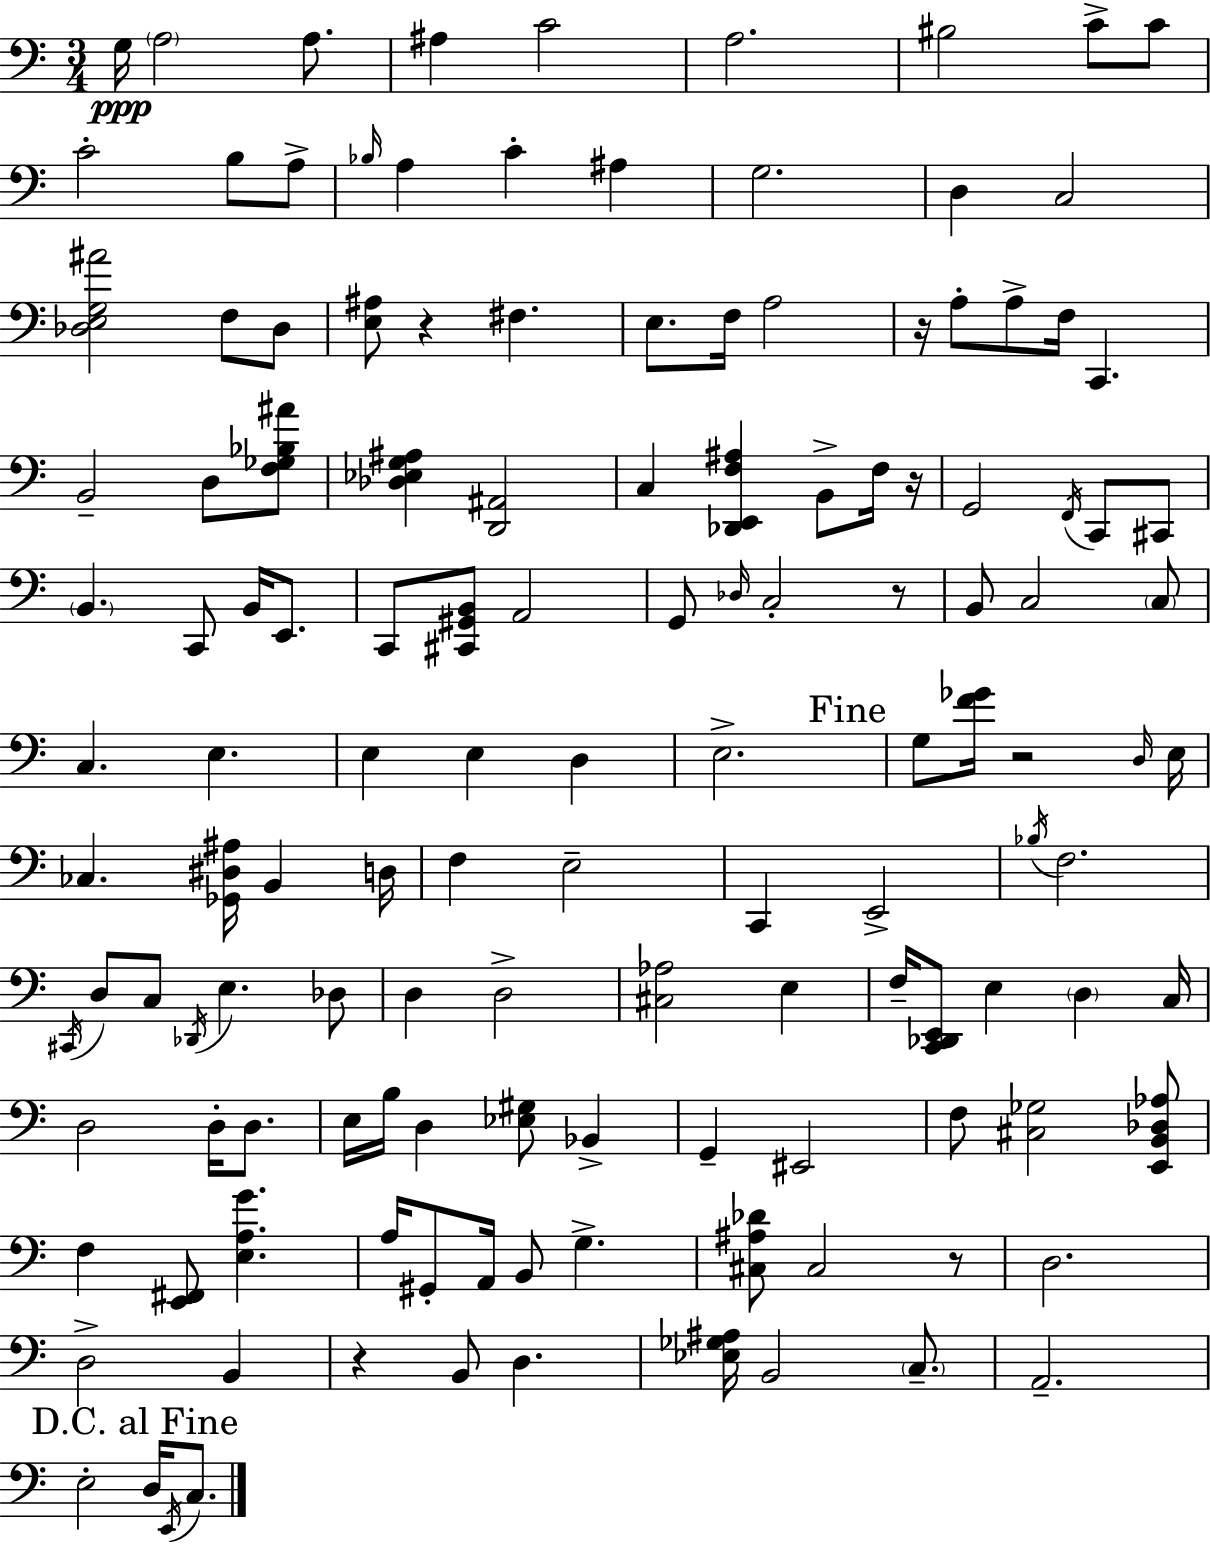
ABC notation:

X:1
T:
M:3/4
L:1/8
K:C clef=bass
!ppp!G,/2 A,4 A,3/2 | ^A,2 C4 | A,6 | ^B,4 !accent!C C |
.C4 B, !accent!A, | {_B,/2} A,2 .C2 ^A,2 | G,6 | D,2 C,4 |
[_D,E,G,^A]4 F, _D, | [E,^A,] z2 ^F,3 | E,3/2 F,/2 A,4 | z/2 .A, !accent!A, F,/2 C,,3 |
!tenuto!B,,4 D, [F,_G,_B,^A] | [_D,_E,G,^A,]2 [=D,,^A,,]4 | C,2 [_D,,E,,F,^A,]2 !accent!B,, F,/2 z/2 | G,,4 {/F,,/2} C,, ^C,, |
B,,3 C,, B,,/2 E,,3/2 | C,, [^C,,^G,,B,,] A,,4 | G,, {_D,/2} .C,4 z | B,, C,4 C, |
C,3 E,3 | E,2 E,2 D,2 | !accent!E,6 "^Fine"| G, [F_G]/2 z4 {D,/2} E,/2 |
_C,3 [_G,,^D,^A,]/2 B,,2 =D,/2 | F,2 !tenuto!E,4 | C,,2 !accent!E,,4 | {/_B,/2} F,6 |
{/^C,,/2} D, =C, {/_D,,/2} E,3 _D, | D,2 !accent!D,4 | [^C,_A,]4 E,2 | !tenuto!F,/2 [C,,_D,,E,,] E,2 =D,2 C,/2 |
D,4 .D,/2 D,3/2 | E,/2 B,/2 D,2 [_E,^G,] !accent!_B,,2 | !tenuto!G,,2 ^E,,4 | F, [^C,_G,]4 [E,,B,,_D,_A,] |
F,2 [E,,^F,,] [E,A,G]3 | A,/2 .^G,, A,,/2 B,, !accent!=G,3 | [^C,^A,_D] ^C,4 z | D,6 |
!accent!D,4 B,,2 | z2 B,, D,3 | [_E,_G,^A,]/2 B,,4 !tenuto!C,3/2 | !tenuto!A,,6 |
.E,4 D,/2 {/E,,/2} C,3/2 "^D.C. al Fine"|]